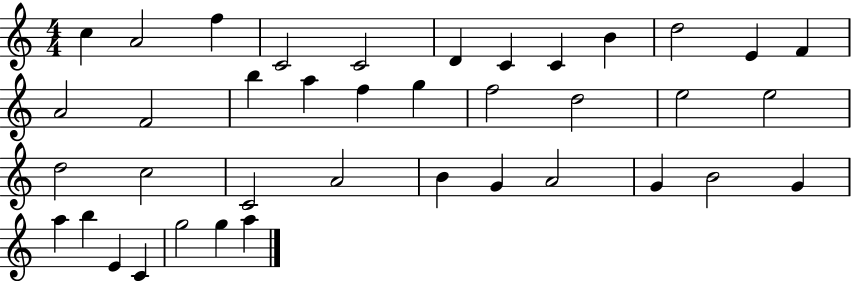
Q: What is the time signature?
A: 4/4